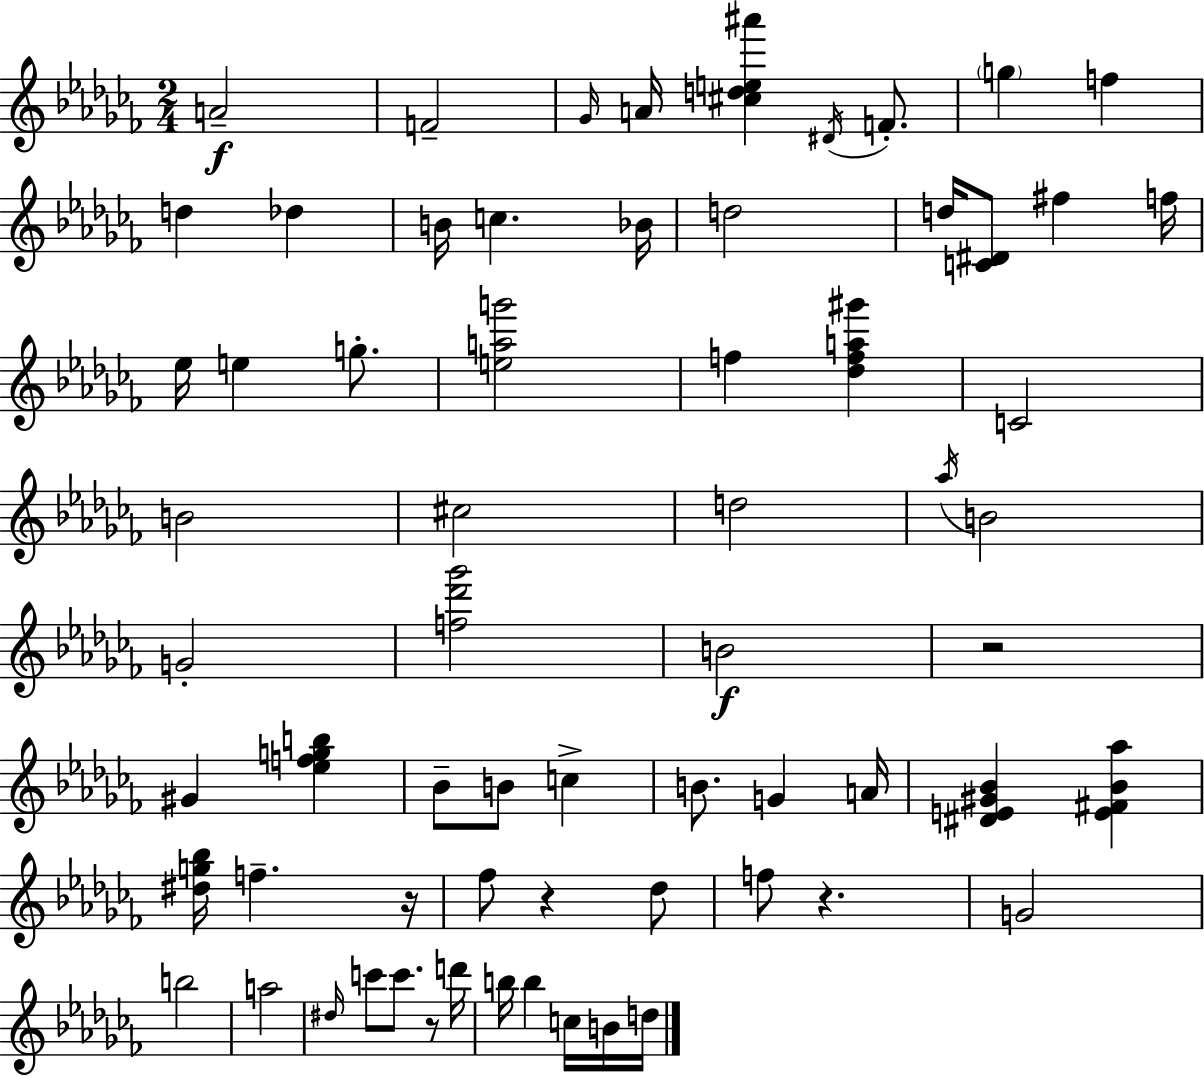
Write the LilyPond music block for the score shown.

{
  \clef treble
  \numericTimeSignature
  \time 2/4
  \key aes \minor
  a'2--\f | f'2-- | \grace { ges'16 } a'16 <cis'' d'' e'' ais'''>4 \acciaccatura { dis'16 } f'8.-. | \parenthesize g''4 f''4 | \break d''4 des''4 | b'16 c''4. bes'16 | d''2 | d''16 <c' dis'>8 fis''4 f''16 | \break ees''16 e''4 g''8.-. | <e'' a'' g'''>2 | f''4 <des'' f'' a'' gis'''>4 | c'2 | \break b'2 | cis''2 | d''2 | \acciaccatura { aes''16 } b'2 | \break g'2-. | <f'' des''' ges'''>2 | b'2\f | r2 | \break gis'4 <ees'' f'' g'' b''>4 | bes'8-- b'8 c''4-> | b'8. g'4 a'16 | <dis' e' gis' bes'>4 <e' fis' bes' aes''>4 | \break <dis'' g'' bes''>16 f''4.-- r16 | fes''8 r4 des''8 | f''8 r4. | g'2 | \break b''2 | a''2 | \grace { dis''16 } c'''8 c'''8. r8 d'''16 | b''16 b''4 c''16 b'16 d''16 | \break \bar "|."
}